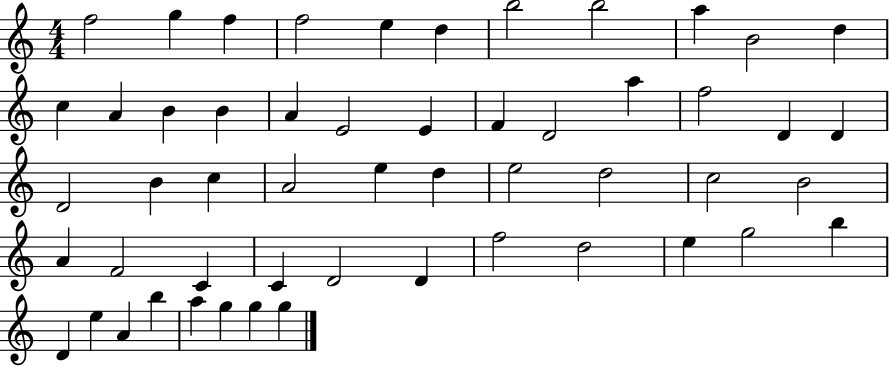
F5/h G5/q F5/q F5/h E5/q D5/q B5/h B5/h A5/q B4/h D5/q C5/q A4/q B4/q B4/q A4/q E4/h E4/q F4/q D4/h A5/q F5/h D4/q D4/q D4/h B4/q C5/q A4/h E5/q D5/q E5/h D5/h C5/h B4/h A4/q F4/h C4/q C4/q D4/h D4/q F5/h D5/h E5/q G5/h B5/q D4/q E5/q A4/q B5/q A5/q G5/q G5/q G5/q